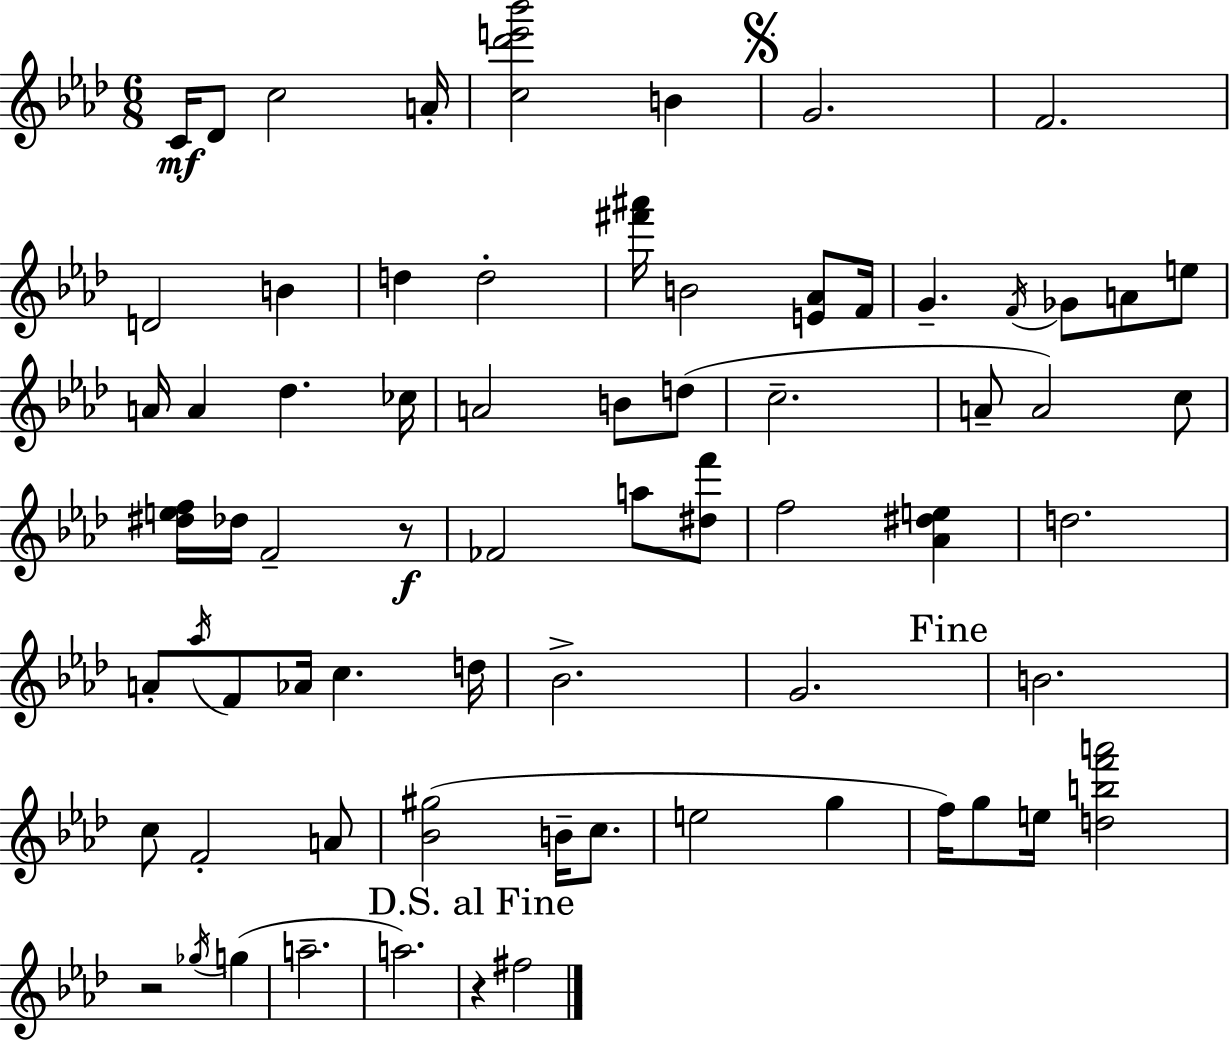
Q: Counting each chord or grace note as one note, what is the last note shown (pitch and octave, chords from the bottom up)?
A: F#5